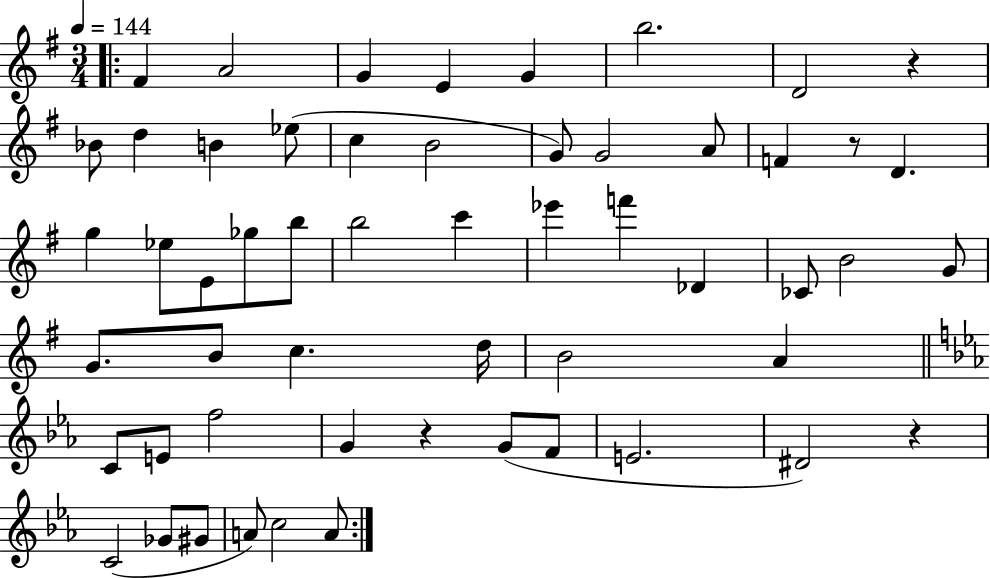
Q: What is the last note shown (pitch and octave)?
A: A4